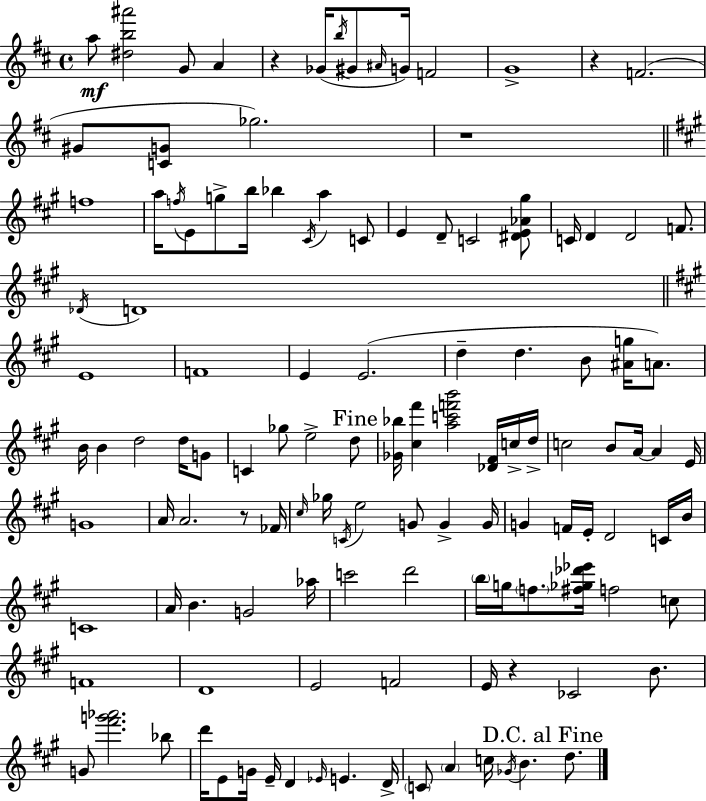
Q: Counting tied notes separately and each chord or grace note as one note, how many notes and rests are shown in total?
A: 123